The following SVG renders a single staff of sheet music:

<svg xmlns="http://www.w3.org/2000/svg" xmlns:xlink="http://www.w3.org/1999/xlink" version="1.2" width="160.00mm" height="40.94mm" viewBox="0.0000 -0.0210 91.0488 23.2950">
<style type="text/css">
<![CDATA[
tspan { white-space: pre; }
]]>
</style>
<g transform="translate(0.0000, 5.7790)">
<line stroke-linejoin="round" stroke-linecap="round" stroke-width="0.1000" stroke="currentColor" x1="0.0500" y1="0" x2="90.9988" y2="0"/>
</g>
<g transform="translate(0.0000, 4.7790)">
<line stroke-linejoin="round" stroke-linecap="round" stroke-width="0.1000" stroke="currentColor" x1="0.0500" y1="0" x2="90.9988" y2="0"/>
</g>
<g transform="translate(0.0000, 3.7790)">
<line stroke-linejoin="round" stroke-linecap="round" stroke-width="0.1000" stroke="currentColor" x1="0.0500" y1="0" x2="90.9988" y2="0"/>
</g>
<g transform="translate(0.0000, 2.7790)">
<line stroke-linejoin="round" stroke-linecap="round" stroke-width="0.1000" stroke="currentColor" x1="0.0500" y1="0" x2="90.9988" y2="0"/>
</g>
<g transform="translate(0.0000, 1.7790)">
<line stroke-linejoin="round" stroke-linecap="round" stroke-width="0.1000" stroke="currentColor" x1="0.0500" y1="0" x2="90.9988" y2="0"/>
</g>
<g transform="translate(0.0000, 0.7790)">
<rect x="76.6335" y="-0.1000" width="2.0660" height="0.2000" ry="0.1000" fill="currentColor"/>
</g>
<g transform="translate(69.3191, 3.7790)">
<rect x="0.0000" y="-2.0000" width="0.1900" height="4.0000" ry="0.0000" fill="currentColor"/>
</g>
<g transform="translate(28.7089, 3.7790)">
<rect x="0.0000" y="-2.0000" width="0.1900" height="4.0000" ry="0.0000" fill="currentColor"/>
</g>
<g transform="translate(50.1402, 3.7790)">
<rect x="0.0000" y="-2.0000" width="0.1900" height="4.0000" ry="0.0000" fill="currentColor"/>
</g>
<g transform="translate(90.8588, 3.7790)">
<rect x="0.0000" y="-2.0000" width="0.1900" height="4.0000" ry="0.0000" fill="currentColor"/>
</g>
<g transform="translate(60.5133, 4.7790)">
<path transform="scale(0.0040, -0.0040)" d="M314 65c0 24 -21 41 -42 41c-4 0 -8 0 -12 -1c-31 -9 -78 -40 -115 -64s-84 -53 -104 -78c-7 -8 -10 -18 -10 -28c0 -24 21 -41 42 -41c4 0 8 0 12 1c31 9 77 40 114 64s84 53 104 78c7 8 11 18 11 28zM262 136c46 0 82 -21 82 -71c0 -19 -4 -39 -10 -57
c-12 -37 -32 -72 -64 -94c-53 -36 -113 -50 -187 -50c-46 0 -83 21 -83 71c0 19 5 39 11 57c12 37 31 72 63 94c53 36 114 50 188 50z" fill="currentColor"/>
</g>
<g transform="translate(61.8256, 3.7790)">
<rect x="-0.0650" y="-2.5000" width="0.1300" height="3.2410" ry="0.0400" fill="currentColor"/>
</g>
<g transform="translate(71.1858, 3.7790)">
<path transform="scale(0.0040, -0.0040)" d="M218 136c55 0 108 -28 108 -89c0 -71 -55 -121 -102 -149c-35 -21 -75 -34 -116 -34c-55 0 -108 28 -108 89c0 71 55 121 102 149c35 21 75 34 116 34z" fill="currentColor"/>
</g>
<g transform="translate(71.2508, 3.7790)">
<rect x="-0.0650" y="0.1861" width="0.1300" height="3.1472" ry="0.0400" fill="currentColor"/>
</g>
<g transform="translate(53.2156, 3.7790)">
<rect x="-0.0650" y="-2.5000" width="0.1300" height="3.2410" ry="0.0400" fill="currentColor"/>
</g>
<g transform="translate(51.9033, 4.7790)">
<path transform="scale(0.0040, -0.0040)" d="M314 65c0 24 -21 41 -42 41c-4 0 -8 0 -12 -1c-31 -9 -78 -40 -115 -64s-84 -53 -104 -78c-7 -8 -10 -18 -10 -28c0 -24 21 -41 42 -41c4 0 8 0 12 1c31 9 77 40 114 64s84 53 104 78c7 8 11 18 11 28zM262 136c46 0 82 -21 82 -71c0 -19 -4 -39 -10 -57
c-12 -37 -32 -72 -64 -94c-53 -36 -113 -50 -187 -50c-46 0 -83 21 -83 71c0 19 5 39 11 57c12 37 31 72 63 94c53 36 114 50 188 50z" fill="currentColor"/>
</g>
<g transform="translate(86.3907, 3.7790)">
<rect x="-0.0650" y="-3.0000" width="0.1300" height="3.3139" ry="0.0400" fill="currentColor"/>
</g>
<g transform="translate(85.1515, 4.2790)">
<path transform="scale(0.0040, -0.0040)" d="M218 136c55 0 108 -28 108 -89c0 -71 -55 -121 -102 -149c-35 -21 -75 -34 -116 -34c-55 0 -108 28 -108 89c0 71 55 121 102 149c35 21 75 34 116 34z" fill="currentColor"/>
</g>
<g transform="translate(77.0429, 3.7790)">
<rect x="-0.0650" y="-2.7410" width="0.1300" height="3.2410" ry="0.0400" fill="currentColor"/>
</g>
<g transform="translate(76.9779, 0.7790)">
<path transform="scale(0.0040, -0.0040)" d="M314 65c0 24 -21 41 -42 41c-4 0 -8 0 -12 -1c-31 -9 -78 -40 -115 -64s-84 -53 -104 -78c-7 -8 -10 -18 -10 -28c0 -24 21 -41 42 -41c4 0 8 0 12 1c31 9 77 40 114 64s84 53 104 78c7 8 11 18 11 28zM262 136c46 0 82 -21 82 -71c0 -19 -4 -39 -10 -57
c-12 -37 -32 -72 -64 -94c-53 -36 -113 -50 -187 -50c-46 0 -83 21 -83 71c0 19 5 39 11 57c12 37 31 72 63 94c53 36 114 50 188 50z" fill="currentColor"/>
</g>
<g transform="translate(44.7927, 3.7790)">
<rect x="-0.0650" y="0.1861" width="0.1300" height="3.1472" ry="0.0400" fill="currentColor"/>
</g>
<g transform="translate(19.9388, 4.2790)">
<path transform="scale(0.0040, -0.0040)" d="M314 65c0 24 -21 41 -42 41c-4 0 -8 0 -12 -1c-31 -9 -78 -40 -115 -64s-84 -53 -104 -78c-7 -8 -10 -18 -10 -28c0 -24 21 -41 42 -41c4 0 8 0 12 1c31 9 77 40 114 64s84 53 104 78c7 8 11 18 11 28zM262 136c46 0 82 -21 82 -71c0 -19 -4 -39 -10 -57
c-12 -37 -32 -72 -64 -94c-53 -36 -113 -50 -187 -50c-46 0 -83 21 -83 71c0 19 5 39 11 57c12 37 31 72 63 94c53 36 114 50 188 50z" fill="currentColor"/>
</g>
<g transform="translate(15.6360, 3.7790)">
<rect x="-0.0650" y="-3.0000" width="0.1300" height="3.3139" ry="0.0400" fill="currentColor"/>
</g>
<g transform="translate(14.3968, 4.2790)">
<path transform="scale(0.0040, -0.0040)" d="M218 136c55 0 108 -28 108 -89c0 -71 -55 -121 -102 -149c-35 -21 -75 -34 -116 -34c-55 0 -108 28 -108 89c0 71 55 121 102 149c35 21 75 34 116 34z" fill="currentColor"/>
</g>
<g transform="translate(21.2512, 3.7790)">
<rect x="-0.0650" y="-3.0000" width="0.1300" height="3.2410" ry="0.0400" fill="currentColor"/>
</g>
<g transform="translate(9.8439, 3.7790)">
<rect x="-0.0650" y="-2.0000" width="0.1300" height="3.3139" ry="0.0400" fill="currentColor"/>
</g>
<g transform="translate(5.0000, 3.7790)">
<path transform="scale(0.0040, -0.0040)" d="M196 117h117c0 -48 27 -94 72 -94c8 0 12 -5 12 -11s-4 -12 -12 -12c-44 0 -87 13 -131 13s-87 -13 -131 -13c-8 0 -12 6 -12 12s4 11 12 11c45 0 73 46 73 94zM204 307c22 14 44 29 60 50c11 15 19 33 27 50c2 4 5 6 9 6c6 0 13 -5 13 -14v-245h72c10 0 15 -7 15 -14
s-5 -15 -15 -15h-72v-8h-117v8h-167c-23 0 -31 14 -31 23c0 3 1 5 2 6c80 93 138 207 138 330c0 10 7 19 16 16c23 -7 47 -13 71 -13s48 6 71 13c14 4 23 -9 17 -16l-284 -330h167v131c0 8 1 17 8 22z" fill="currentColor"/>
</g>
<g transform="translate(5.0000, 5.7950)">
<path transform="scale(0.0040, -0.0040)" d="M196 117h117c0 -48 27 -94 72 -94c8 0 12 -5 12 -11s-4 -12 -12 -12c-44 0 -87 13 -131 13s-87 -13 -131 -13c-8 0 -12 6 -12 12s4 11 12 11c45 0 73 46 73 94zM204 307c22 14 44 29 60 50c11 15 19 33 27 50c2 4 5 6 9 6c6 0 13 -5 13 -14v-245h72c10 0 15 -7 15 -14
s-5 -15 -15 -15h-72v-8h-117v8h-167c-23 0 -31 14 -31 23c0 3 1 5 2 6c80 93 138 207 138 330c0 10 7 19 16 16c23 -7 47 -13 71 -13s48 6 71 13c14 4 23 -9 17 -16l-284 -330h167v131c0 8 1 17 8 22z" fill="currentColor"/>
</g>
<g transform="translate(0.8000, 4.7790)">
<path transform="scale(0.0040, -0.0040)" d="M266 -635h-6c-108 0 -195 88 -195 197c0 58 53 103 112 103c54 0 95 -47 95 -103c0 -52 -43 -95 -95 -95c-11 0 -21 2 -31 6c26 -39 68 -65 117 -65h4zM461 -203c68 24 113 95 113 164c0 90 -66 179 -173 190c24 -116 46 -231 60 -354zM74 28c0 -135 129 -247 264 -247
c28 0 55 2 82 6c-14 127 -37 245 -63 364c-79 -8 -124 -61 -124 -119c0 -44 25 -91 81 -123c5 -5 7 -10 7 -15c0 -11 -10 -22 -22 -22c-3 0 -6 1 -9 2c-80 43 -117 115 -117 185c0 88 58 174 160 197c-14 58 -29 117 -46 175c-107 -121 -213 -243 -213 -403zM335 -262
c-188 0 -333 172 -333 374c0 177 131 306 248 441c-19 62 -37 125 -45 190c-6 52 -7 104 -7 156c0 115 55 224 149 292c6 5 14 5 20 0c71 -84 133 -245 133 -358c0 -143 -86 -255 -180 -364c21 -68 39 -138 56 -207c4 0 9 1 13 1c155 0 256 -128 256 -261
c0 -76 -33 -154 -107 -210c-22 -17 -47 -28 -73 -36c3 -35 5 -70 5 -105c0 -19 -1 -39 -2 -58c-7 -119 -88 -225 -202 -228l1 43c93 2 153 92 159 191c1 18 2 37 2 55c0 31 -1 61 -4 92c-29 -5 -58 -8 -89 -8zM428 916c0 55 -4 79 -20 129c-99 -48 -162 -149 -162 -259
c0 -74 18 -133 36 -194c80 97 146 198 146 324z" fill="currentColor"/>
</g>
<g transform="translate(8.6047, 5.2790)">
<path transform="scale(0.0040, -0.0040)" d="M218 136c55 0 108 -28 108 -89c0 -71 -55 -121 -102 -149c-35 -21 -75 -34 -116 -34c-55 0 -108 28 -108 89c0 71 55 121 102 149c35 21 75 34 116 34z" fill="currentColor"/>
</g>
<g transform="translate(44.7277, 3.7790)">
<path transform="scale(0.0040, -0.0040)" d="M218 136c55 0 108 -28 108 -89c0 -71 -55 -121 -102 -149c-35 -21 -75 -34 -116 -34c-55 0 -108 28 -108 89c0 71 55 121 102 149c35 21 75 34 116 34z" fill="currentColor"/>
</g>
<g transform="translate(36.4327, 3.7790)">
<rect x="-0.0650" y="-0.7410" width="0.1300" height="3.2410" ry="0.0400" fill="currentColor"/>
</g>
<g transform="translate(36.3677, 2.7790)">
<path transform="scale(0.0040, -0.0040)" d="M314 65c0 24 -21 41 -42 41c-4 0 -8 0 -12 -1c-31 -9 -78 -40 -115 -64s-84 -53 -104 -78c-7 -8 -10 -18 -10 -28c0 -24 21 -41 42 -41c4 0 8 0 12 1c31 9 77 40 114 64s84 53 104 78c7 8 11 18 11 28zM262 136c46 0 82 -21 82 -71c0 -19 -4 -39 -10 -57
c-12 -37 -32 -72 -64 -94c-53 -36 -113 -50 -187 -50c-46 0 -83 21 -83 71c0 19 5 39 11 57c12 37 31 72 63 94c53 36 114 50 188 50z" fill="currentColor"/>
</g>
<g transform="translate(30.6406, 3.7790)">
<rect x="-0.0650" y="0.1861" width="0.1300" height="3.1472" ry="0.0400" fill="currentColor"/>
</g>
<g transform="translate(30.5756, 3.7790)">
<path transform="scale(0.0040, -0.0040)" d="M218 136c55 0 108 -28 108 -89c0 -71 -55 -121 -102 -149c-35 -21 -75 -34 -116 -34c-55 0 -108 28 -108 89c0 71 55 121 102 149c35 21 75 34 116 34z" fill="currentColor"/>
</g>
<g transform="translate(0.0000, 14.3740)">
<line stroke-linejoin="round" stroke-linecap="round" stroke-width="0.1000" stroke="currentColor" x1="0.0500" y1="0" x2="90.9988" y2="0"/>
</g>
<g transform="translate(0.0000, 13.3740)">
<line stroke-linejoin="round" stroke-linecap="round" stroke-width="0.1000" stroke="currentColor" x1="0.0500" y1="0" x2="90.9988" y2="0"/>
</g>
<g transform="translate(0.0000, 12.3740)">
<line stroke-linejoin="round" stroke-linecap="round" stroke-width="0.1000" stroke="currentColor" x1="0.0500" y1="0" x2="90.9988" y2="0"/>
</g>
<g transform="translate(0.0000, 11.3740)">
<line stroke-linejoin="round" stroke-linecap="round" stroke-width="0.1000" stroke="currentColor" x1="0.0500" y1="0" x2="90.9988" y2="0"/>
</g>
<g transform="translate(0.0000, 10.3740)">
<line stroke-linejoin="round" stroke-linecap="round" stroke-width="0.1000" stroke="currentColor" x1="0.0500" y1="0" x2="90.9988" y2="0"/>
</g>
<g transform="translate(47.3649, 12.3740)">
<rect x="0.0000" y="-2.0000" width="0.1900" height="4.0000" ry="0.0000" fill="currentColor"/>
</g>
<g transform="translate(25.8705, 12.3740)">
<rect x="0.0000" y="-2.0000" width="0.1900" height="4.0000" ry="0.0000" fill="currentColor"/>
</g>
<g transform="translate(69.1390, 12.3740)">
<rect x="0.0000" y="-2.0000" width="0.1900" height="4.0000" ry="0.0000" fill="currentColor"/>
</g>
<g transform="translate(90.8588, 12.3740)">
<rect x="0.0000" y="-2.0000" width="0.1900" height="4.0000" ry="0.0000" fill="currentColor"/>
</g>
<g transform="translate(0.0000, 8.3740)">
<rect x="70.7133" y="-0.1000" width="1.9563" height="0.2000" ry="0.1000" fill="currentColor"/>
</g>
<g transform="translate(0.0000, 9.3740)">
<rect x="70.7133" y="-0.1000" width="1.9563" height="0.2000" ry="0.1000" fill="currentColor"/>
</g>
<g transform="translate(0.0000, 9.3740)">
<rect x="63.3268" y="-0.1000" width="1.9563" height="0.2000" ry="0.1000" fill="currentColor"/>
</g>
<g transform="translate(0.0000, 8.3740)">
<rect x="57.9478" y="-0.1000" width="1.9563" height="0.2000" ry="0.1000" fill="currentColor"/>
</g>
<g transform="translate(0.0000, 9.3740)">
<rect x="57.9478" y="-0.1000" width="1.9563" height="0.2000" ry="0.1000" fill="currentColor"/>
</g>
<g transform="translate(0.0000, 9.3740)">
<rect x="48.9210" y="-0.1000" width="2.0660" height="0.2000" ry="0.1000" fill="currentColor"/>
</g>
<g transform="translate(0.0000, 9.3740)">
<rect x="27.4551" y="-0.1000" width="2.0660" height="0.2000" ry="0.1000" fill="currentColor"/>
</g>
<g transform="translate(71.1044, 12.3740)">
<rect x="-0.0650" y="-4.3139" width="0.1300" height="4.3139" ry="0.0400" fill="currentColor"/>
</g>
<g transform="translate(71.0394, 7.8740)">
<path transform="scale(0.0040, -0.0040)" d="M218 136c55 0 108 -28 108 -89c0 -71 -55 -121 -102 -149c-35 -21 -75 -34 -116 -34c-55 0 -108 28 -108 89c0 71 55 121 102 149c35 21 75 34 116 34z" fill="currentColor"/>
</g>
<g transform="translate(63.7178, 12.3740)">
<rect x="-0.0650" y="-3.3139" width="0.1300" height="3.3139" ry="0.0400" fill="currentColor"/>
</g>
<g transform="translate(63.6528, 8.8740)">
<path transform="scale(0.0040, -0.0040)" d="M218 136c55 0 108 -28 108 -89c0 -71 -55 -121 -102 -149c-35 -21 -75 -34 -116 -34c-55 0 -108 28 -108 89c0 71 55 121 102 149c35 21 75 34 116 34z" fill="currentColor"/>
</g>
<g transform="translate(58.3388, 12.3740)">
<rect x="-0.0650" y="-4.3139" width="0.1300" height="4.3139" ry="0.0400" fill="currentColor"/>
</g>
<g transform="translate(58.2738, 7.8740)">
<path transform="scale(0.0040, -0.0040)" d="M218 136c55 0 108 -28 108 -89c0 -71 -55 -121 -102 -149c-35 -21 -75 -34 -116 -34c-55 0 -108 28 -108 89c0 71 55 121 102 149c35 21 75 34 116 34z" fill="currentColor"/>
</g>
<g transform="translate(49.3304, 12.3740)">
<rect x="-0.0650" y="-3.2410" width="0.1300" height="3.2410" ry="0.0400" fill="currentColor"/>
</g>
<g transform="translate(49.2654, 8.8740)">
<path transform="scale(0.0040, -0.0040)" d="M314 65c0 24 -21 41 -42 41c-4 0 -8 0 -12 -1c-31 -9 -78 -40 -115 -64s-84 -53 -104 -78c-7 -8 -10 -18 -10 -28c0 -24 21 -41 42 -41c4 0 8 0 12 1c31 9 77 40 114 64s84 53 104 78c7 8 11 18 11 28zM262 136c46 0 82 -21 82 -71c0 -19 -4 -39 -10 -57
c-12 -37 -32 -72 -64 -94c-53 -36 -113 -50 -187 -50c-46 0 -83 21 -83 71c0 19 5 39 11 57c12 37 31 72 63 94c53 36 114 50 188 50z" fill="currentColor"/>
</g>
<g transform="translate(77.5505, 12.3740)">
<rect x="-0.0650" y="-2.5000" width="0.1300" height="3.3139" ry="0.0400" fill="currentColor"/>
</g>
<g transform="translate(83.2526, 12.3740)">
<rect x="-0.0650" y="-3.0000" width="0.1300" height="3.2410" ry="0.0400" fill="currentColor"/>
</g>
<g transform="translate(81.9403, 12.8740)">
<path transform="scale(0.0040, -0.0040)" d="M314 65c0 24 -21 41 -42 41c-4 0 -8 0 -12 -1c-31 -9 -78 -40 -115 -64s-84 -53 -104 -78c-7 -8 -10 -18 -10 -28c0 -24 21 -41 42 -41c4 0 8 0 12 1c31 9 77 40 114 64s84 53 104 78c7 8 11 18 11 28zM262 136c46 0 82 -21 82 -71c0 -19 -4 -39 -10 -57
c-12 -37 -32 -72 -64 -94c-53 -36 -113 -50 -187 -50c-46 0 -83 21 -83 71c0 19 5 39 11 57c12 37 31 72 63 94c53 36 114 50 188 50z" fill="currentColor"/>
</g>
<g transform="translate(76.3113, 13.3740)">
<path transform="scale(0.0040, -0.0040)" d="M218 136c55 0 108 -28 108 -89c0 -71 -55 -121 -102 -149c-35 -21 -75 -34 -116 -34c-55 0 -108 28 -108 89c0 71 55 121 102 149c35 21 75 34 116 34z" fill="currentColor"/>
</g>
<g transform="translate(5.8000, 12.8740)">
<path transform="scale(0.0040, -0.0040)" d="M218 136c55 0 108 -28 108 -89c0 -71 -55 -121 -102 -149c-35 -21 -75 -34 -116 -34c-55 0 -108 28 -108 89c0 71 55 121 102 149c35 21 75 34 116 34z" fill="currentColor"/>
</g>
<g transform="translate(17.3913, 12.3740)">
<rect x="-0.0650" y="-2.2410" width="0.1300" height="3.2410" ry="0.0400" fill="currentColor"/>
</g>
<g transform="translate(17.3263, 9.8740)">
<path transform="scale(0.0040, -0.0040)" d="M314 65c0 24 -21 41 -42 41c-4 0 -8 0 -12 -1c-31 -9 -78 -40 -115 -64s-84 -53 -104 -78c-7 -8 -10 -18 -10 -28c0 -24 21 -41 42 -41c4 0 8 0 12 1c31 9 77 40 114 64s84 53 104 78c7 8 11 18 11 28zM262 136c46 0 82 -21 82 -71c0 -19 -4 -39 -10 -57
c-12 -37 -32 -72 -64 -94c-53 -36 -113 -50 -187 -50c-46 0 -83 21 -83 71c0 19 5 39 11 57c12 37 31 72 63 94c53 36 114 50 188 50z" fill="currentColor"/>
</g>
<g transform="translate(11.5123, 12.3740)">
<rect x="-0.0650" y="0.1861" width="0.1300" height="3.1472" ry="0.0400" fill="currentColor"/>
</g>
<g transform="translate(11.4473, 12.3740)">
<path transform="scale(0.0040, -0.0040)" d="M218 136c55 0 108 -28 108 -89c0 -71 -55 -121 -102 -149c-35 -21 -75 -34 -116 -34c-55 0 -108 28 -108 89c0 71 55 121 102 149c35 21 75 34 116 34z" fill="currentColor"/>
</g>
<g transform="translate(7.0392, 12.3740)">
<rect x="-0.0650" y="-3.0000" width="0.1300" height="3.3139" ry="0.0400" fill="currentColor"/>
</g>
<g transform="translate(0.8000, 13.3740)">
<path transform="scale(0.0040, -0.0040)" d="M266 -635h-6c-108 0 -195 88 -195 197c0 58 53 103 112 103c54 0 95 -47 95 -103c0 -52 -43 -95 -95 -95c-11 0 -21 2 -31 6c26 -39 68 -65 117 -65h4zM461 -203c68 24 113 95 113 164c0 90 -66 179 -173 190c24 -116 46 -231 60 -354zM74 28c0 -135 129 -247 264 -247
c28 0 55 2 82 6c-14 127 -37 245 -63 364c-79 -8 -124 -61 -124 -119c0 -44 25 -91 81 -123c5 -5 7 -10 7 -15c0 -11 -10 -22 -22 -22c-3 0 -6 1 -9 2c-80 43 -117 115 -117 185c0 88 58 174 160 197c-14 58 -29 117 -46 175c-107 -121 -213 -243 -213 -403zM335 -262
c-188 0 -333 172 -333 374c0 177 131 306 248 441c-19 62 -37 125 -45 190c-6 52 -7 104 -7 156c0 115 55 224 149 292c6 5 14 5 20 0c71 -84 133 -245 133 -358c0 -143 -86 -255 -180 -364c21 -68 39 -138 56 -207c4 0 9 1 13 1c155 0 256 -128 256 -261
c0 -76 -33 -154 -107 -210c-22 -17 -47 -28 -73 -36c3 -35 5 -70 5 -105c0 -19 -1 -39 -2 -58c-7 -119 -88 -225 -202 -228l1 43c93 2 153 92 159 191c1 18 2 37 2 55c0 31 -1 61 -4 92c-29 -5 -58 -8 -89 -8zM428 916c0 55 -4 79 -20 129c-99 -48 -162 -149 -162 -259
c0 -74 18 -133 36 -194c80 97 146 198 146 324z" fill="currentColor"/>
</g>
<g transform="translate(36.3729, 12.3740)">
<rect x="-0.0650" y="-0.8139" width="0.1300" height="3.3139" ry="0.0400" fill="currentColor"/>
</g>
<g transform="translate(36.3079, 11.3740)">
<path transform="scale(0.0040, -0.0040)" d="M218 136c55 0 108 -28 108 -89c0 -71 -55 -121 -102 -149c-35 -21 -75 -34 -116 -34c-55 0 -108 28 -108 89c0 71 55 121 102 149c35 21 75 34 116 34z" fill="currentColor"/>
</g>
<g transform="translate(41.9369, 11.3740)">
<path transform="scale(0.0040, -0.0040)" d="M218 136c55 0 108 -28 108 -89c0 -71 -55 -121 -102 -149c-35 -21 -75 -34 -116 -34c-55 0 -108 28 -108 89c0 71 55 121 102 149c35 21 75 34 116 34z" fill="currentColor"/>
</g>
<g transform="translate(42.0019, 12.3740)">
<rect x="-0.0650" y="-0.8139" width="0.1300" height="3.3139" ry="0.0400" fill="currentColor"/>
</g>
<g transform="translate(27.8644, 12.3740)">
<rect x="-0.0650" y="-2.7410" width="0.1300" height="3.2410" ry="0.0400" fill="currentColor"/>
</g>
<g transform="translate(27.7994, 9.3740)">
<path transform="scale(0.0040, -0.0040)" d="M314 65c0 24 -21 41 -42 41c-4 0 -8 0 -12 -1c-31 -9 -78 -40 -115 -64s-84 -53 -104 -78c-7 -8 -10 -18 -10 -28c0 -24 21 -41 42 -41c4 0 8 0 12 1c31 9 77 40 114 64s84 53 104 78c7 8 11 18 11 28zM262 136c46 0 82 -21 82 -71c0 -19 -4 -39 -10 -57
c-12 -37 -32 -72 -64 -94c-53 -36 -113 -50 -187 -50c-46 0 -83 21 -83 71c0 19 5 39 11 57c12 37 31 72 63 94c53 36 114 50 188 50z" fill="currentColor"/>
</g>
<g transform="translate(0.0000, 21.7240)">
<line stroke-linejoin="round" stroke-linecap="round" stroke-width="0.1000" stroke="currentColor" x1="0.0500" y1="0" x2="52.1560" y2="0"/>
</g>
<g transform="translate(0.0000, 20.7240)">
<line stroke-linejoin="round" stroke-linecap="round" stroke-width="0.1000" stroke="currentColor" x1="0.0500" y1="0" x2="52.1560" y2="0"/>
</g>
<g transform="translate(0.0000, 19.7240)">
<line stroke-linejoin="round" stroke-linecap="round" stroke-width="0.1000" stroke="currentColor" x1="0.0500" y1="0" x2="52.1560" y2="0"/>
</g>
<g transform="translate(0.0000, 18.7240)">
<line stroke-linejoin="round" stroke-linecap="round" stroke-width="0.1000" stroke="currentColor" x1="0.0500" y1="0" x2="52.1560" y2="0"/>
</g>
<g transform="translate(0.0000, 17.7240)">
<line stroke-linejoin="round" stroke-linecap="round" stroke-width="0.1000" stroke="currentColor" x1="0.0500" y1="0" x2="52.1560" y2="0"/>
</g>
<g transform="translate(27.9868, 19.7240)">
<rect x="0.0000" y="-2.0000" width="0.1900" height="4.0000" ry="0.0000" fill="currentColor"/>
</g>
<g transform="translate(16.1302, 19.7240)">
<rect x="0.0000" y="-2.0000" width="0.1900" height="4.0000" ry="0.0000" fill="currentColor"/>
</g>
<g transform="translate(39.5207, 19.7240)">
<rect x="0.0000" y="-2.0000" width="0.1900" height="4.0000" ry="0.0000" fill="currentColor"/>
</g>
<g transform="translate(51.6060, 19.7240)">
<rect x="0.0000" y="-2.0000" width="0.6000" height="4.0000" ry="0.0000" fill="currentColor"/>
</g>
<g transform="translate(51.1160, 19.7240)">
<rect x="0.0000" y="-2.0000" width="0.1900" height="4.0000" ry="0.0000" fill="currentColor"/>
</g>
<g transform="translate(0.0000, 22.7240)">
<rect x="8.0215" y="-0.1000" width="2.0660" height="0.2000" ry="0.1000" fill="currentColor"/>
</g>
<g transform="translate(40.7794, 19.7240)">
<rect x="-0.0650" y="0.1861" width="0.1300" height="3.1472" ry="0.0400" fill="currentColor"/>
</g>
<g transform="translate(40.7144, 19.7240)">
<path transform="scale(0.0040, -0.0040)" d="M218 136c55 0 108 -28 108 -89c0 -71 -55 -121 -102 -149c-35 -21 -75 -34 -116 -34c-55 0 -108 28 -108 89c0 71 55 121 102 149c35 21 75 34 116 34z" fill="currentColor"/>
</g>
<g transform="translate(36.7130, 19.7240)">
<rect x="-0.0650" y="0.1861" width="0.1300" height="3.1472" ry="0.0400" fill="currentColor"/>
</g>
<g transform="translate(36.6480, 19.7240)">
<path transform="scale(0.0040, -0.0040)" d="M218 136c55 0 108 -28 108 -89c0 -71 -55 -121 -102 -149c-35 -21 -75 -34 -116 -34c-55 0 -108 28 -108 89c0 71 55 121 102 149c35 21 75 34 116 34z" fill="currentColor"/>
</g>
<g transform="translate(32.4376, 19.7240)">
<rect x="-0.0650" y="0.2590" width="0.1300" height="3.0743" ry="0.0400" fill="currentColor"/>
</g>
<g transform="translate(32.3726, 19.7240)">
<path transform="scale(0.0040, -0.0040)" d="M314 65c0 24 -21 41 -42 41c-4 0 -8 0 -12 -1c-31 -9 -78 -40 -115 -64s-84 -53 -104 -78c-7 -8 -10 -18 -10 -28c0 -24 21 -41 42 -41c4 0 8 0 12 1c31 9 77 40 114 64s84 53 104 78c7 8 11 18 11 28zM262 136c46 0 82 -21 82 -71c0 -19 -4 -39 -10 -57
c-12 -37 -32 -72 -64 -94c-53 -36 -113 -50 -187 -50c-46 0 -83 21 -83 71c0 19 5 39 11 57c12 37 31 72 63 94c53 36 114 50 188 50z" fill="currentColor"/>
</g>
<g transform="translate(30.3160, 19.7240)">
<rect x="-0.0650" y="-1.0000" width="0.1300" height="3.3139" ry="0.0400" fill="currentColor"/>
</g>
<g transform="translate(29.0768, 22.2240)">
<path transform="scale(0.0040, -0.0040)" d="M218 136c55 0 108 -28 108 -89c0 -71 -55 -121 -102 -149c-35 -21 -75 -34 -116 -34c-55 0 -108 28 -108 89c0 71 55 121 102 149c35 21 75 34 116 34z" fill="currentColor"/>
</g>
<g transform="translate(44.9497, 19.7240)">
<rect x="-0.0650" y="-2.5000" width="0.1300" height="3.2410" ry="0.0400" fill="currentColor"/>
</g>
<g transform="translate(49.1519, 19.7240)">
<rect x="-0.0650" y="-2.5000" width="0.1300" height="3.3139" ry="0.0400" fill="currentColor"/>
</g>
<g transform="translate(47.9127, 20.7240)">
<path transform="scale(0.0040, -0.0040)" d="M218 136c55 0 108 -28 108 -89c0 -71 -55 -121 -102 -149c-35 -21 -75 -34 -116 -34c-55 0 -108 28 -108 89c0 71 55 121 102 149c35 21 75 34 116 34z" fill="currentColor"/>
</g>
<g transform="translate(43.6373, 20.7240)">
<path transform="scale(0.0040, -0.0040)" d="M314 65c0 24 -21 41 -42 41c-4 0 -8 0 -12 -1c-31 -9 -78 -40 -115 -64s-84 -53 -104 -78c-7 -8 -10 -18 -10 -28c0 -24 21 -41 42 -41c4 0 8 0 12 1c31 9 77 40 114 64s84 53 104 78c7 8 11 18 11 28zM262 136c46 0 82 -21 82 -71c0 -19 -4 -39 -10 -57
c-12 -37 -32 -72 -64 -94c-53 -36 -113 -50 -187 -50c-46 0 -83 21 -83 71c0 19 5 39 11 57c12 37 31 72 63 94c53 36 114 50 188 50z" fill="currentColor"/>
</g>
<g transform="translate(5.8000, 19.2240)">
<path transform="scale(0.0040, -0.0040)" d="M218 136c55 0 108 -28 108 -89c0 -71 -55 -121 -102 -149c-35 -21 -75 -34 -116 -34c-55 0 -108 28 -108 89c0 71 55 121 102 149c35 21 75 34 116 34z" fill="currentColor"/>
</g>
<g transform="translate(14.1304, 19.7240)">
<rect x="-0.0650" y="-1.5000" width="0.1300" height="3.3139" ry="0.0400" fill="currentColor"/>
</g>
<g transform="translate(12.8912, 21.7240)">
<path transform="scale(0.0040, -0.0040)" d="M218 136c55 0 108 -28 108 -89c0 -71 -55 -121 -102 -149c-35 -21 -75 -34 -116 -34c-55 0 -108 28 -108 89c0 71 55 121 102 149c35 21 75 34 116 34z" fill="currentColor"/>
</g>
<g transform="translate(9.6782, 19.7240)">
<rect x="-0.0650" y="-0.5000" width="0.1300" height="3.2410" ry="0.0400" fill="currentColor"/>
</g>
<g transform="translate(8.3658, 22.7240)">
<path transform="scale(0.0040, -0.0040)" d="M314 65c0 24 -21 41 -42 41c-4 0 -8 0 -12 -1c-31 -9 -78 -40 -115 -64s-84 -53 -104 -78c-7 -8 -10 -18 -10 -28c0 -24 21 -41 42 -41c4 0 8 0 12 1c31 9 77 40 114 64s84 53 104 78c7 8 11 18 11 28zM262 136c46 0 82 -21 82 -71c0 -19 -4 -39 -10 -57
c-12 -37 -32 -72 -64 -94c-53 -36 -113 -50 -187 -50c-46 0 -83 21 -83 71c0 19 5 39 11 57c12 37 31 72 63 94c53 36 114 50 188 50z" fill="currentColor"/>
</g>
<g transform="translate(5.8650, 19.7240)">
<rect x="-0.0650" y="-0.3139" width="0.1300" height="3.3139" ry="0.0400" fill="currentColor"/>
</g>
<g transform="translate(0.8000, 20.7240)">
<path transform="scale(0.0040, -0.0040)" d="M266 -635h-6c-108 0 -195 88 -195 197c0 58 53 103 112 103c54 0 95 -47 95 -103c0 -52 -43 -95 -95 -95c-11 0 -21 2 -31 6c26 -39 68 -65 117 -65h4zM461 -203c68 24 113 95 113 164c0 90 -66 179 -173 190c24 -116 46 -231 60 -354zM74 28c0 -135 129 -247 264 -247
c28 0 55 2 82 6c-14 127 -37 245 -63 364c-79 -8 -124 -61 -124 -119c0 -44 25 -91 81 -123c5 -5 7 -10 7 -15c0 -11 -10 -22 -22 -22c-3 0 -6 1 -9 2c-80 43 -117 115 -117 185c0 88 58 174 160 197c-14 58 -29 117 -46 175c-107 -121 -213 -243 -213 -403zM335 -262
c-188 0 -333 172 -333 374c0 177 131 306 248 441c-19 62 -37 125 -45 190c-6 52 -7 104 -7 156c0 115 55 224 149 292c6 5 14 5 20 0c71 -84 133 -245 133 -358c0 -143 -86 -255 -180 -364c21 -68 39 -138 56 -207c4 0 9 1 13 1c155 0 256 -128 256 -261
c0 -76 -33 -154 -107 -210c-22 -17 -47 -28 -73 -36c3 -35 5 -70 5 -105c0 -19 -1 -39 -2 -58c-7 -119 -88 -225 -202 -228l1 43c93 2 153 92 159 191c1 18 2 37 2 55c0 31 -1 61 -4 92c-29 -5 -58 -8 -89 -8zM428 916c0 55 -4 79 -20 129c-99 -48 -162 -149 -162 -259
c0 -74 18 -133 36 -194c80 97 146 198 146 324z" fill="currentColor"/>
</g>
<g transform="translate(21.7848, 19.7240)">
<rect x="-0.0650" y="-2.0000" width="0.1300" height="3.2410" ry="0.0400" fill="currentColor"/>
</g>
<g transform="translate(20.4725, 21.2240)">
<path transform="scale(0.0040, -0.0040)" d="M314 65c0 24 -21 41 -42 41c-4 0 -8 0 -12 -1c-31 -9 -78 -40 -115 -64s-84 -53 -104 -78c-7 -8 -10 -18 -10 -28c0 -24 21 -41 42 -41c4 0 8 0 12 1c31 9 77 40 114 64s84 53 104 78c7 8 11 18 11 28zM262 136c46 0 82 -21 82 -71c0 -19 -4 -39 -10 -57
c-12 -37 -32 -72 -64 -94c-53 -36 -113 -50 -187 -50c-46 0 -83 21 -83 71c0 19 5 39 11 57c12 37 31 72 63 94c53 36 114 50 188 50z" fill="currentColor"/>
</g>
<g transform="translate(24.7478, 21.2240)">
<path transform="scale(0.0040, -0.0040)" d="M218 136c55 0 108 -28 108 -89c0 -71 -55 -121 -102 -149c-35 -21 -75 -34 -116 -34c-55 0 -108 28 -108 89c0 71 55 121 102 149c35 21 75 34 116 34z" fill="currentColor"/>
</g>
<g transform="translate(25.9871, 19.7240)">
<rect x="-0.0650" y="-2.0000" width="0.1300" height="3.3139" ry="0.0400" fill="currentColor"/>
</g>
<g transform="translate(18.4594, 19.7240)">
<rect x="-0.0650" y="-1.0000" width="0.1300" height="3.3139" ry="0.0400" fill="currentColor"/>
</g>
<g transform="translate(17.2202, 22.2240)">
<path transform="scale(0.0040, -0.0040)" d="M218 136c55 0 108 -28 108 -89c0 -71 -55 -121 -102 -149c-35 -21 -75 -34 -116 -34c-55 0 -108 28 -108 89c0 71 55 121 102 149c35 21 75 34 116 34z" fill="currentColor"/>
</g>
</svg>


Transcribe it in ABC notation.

X:1
T:
M:4/4
L:1/8
K:C
F2 A2 A4 | B2 d4 B2 | G4 G4 | B2 a4 A2 |
A2 B2 g4 | a4 d2 d2 | b4 d'2 b2 | d'2 G2 A4 |
c2 C4 E2 | D2 F4 F2 | D2 B4 B2 | B2 G4 G2 |]